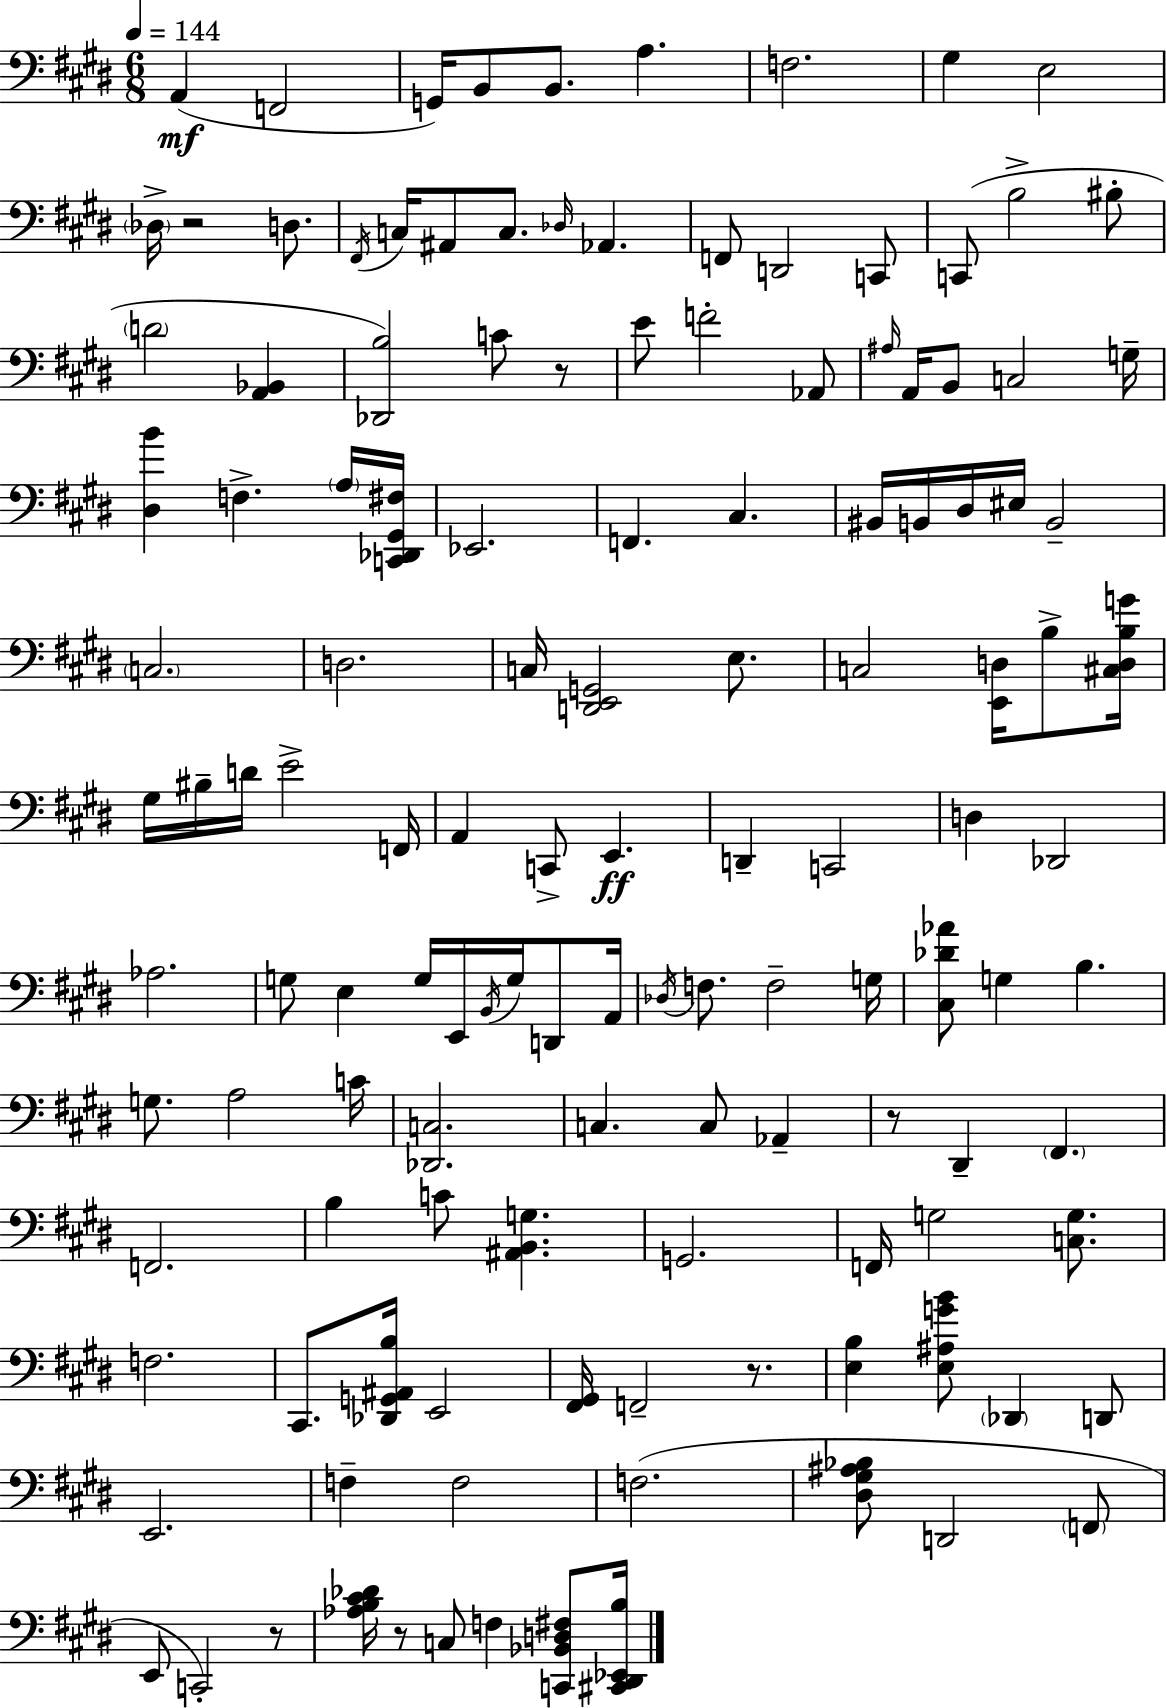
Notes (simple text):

A2/q F2/h G2/s B2/e B2/e. A3/q. F3/h. G#3/q E3/h Db3/s R/h D3/e. {F#2/s} C3/s A#2/e C3/e. {Db3/s} Ab2/q. F2/e D2/h C2/e C2/e B3/h B#3/e D4/h [A2,Bb2]/q [Db2,B3]/h C4/e R/e E4/e F4/h Ab2/e {A#3/s} A2/s B2/e C3/h G3/s [D#3,B4]/q F3/q. A3/s [C2,Db2,G#2,F#3]/s Eb2/h. F2/q. C#3/q. B#2/s B2/s D#3/s E#3/s B2/h C3/h. D3/h. C3/s [D2,E2,G2]/h E3/e. C3/h [E2,D3]/s B3/e [C#3,D3,B3,G4]/s G#3/s B#3/s D4/s E4/h F2/s A2/q C2/e E2/q. D2/q C2/h D3/q Db2/h Ab3/h. G3/e E3/q G3/s E2/s {B2/s} G3/s D2/e A2/s {Db3/s} F3/e. F3/h G3/s [C#3,Db4,Ab4]/e G3/q B3/q. G3/e. A3/h C4/s [Db2,C3]/h. C3/q. C3/e Ab2/q R/e D#2/q F#2/q. F2/h. B3/q C4/e [A#2,B2,G3]/q. G2/h. F2/s G3/h [C3,G3]/e. F3/h. C#2/e. [Db2,G2,A#2,B3]/s E2/h [F#2,G#2]/s F2/h R/e. [E3,B3]/q [E3,A#3,G4,B4]/e Db2/q D2/e E2/h. F3/q F3/h F3/h. [D#3,G#3,A#3,Bb3]/e D2/h F2/e E2/e C2/h R/e [Ab3,B3,C#4,Db4]/s R/e C3/e F3/q [C2,Bb2,D3,F#3]/e [C#2,D#2,Eb2,B3]/s